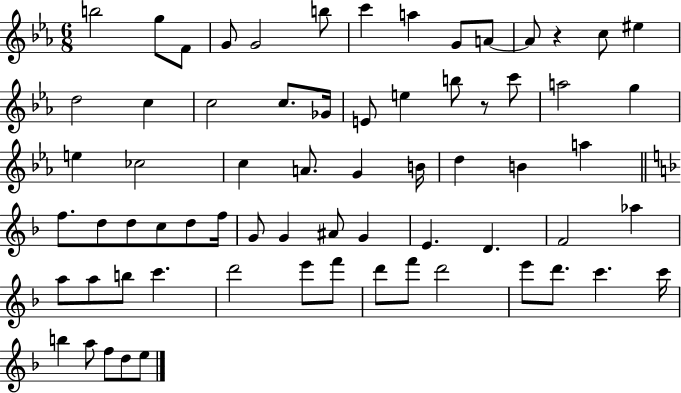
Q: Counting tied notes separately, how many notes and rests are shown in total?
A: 68